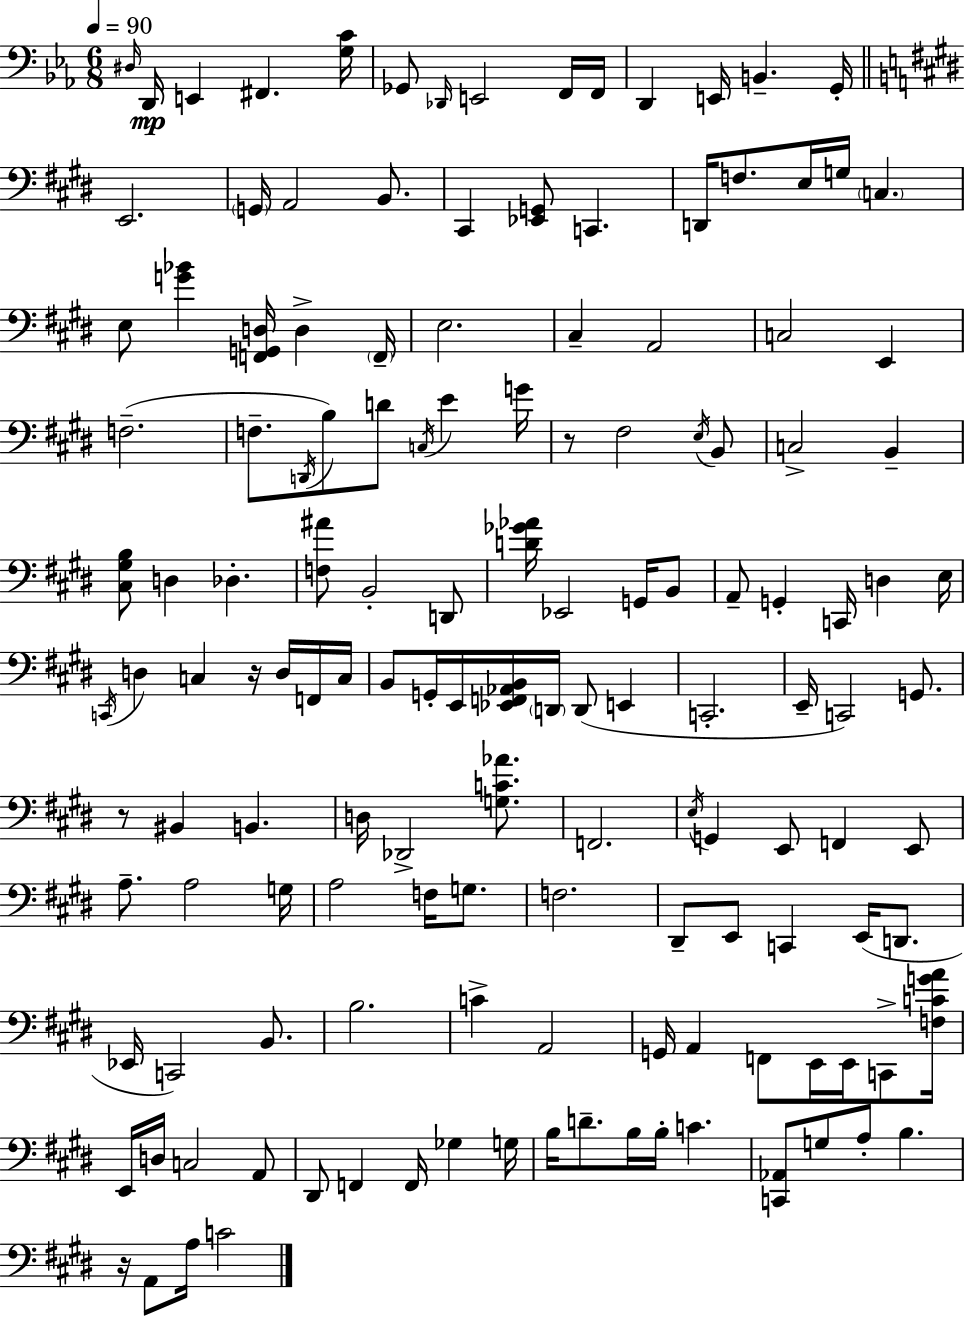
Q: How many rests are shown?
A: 4